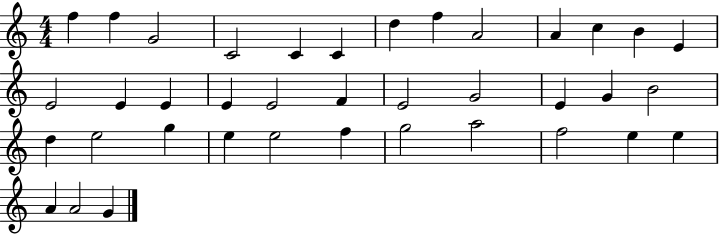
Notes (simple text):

F5/q F5/q G4/h C4/h C4/q C4/q D5/q F5/q A4/h A4/q C5/q B4/q E4/q E4/h E4/q E4/q E4/q E4/h F4/q E4/h G4/h E4/q G4/q B4/h D5/q E5/h G5/q E5/q E5/h F5/q G5/h A5/h F5/h E5/q E5/q A4/q A4/h G4/q